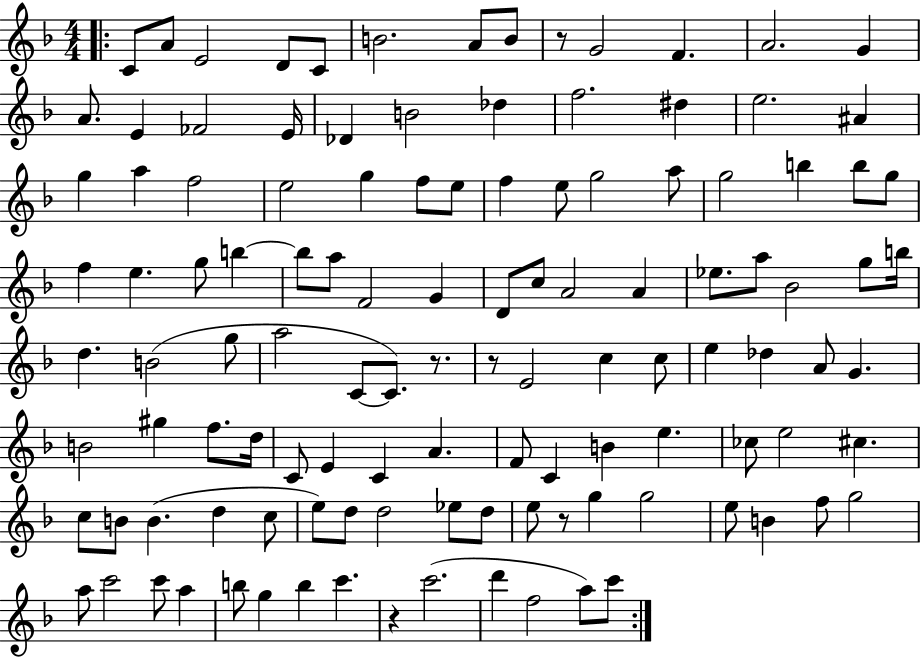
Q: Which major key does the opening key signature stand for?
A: F major